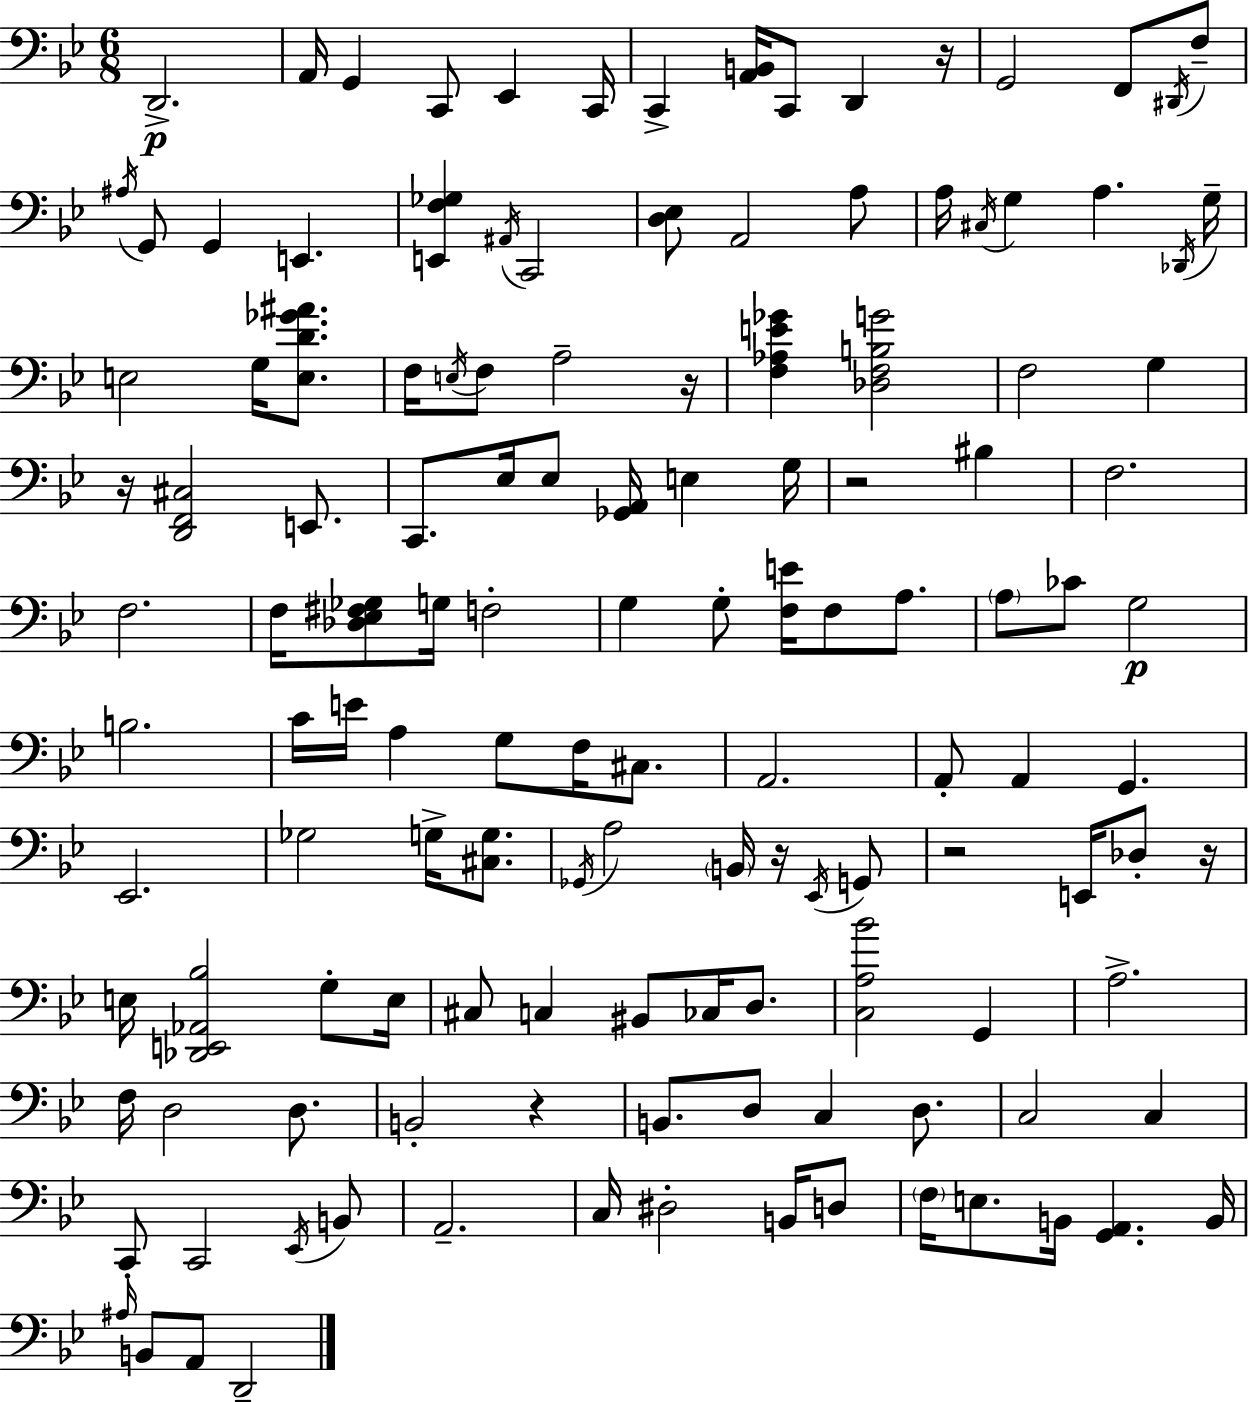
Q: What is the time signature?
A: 6/8